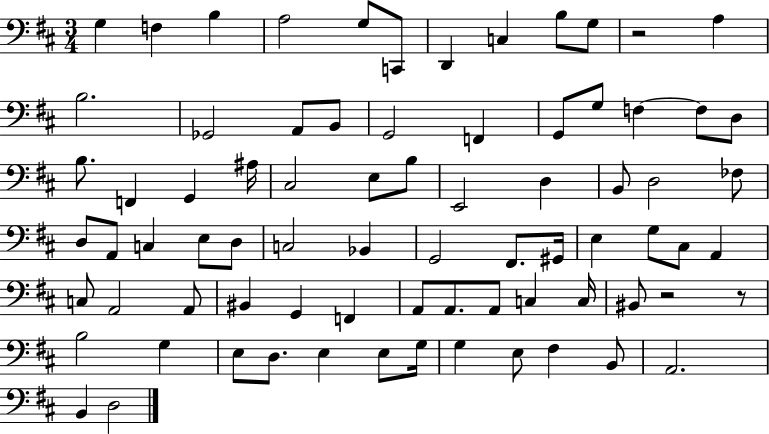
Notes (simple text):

G3/q F3/q B3/q A3/h G3/e C2/e D2/q C3/q B3/e G3/e R/h A3/q B3/h. Gb2/h A2/e B2/e G2/h F2/q G2/e G3/e F3/q F3/e D3/e B3/e. F2/q G2/q A#3/s C#3/h E3/e B3/e E2/h D3/q B2/e D3/h Fb3/e D3/e A2/e C3/q E3/e D3/e C3/h Bb2/q G2/h F#2/e. G#2/s E3/q G3/e C#3/e A2/q C3/e A2/h A2/e B#2/q G2/q F2/q A2/e A2/e. A2/e C3/q C3/s B#2/e R/h R/e B3/h G3/q E3/e D3/e. E3/q E3/e G3/s G3/q E3/e F#3/q B2/e A2/h. B2/q D3/h